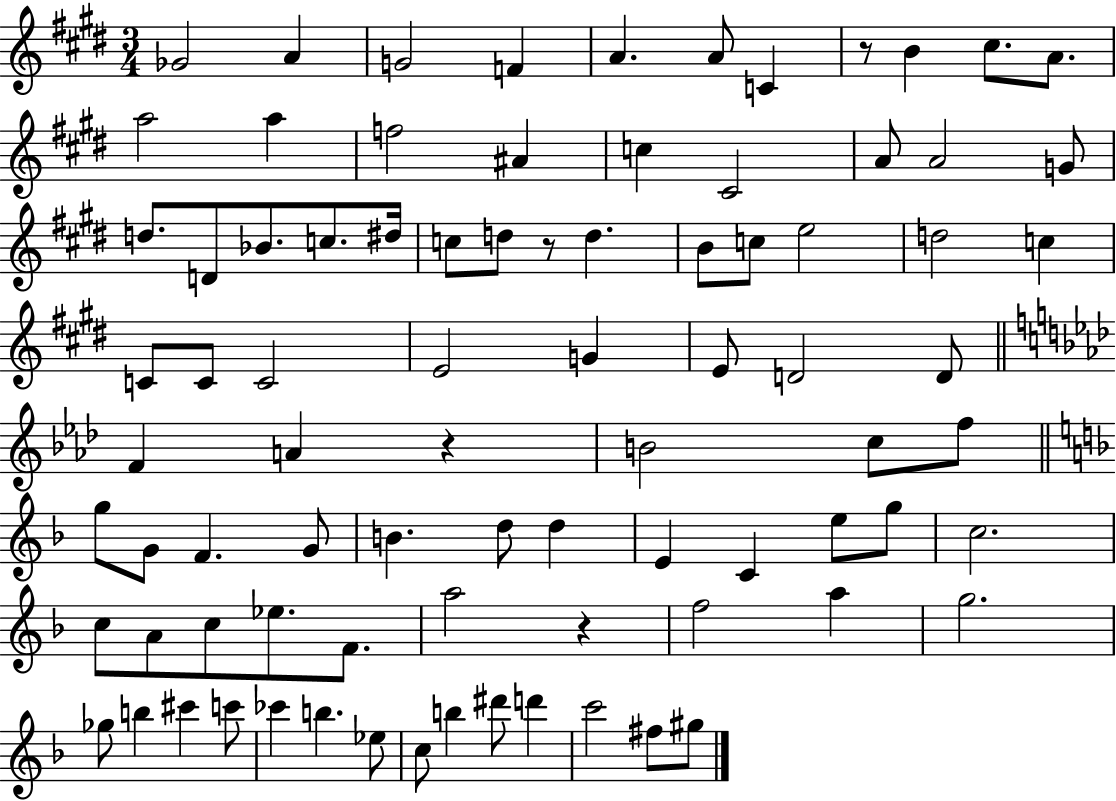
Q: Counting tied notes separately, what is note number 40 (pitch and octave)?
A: D4